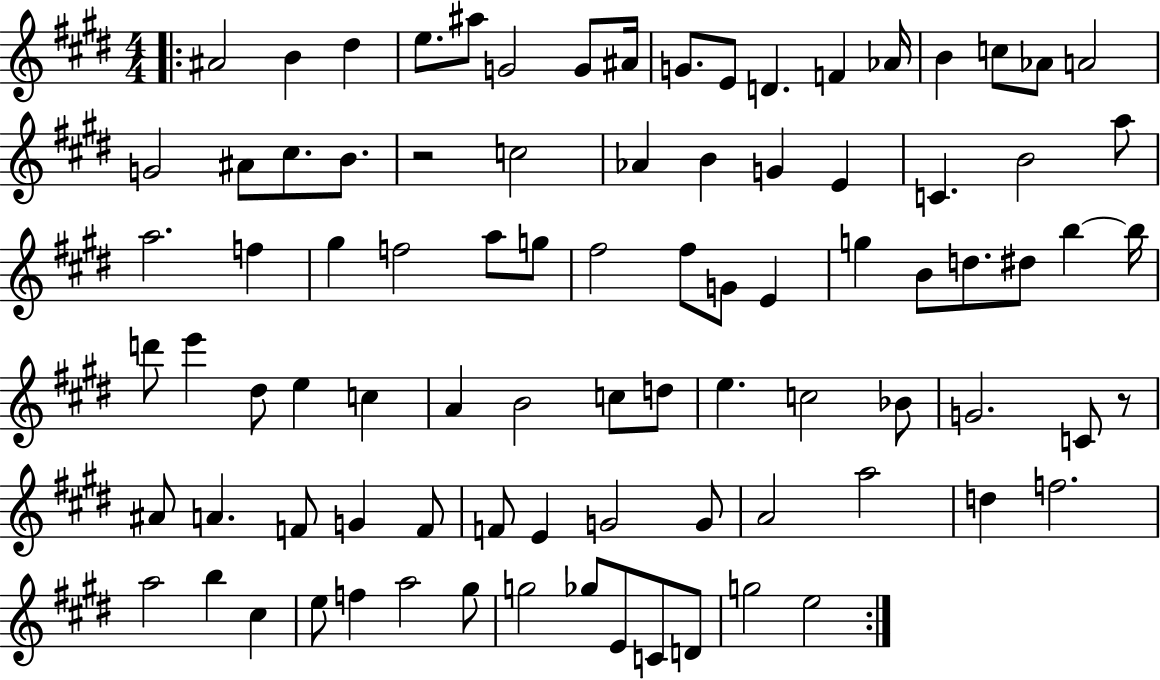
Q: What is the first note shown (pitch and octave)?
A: A#4